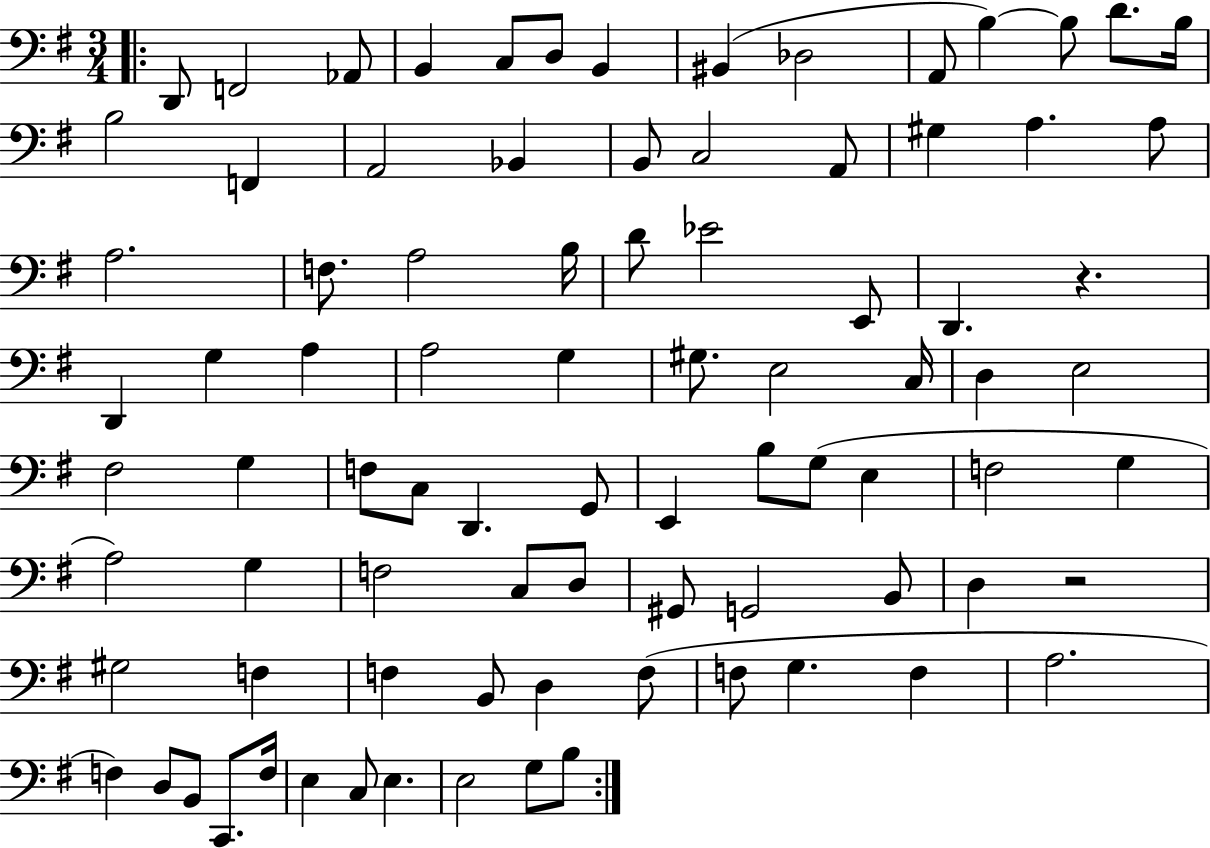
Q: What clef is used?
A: bass